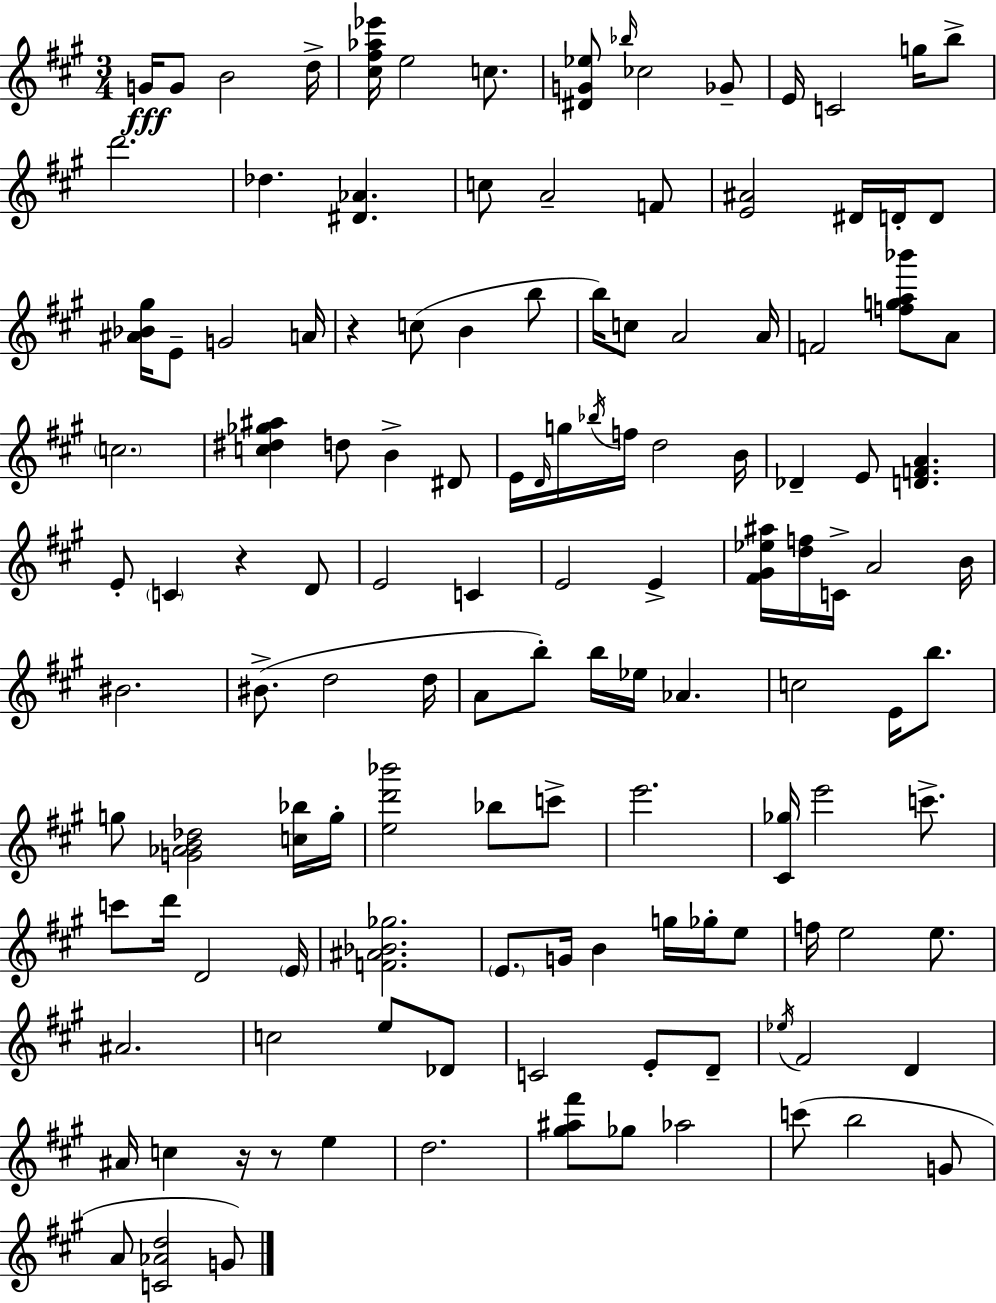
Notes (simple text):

G4/s G4/e B4/h D5/s [C#5,F#5,Ab5,Eb6]/s E5/h C5/e. [D#4,G4,Eb5]/e {Bb5/s} Cb5/h Gb4/e E4/s C4/h G5/s B5/e D6/h. Db5/q. [D#4,Ab4]/q. C5/e A4/h F4/e [E4,A#4]/h D#4/s D4/s D4/e [A#4,Bb4,G#5]/s E4/e G4/h A4/s R/q C5/e B4/q B5/e B5/s C5/e A4/h A4/s F4/h [F5,G5,A5,Bb6]/e A4/e C5/h. [C5,D#5,Gb5,A#5]/q D5/e B4/q D#4/e E4/s {D4/s} G5/s {Bb5/s} F5/s D5/h B4/s Db4/q E4/e [D4,F4,A4]/q. E4/e C4/q R/q D4/e E4/h C4/q E4/h E4/q [F#4,G#4,Eb5,A#5]/s [D5,F5]/s C4/s A4/h B4/s B#4/h. B#4/e. D5/h D5/s A4/e B5/e B5/s Eb5/s Ab4/q. C5/h E4/s B5/e. G5/e [G4,Ab4,B4,Db5]/h [C5,Bb5]/s G5/s [E5,D6,Bb6]/h Bb5/e C6/e E6/h. [C#4,Gb5]/s E6/h C6/e. C6/e D6/s D4/h E4/s [F4,A#4,Bb4,Gb5]/h. E4/e. G4/s B4/q G5/s Gb5/s E5/e F5/s E5/h E5/e. A#4/h. C5/h E5/e Db4/e C4/h E4/e D4/e {Eb5/s} F#4/h D4/q A#4/s C5/q R/s R/e E5/q D5/h. [G#5,A#5,F#6]/e Gb5/e Ab5/h C6/e B5/h G4/e A4/e [C4,Ab4,D5]/h G4/e